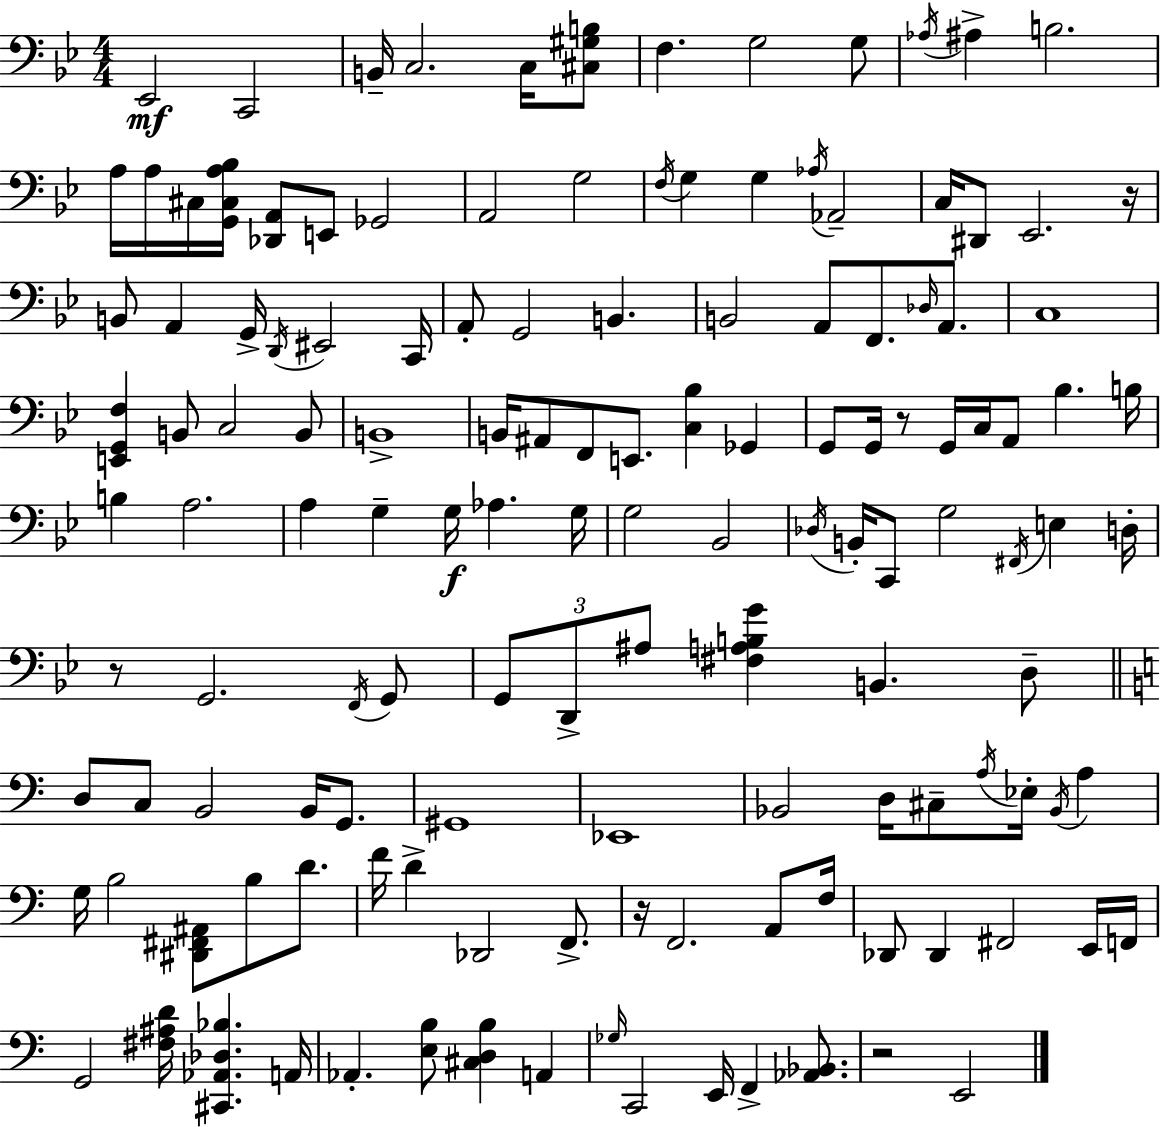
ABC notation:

X:1
T:
M:4/4
L:1/8
K:Bb clef=bass
!mf!E,,4 C,,4 | !tenuto!=B,,/2 C,6 C,/2 [^C,^G,=B,] | F,3 G,4 G, | {/_A,/2} !accent!^A,2 =B,6 |
A,/2 A,/2 ^C,/2 [G,,^C,A,B,]/2 [_D,,A,,] =E,, _G,,4 | A,,4 G,4 | {/F,/2} G,2 G,2 {/_A,/2} !tenuto!_A,,4 | C,/2 ^D,, E,,6 z/2 |
=B,, A,,2 !accent!G,,/2 {/D,,/2} ^E,,4 C,,/2 | .A,, G,,4 =B,,3 | =B,,4 A,, F,,3/2 {_D,/2} A,,3/2 | C,8 |
[=E,,G,,F,]2 =B,, C,4 =B,, | !accent!=B,,8 | =B,,/2 ^A,, F,, =E,,3/2 [C,_B,]2 _G,,2 | G,, G,,/2 z G,,/2 C,/2 A,, B,3 =B,/2 |
=B,2 A,6 | A,2 !tenuto!G,2 !f!G,/2 _A,3 G,/2 | G,4 B,,4 | {/_D,/2} .=B,,/2 C,, G,4 {/^F,,/2} =E,2 .=D,/2 |
z G,,6 {/F,,/2} G,, | (3G,, !accent!D,, ^A, [^F,=A,=B,G]2 =B,,3 !tenuto!D, ||
K:Am clef=bass
D, C, B,,4 B,,/2 G,,3/2 | ^G,,8 | _E,,8 | _B,,4 D,/2 !tenuto!^C, {/A,/2} ._E,/2 {/_B,,/2} A,2 |
G,/2 B,4 [^D,,^F,,^A,,] B, =D3/2 | F/2 !accent!D2 _D,,4 !accent!F,,3/2 | z/2 F,,6 A,, F,/2 | _D,, _D,,2 ^F,,4 E,,/2 =F,,/2 |
G,,4 [^F,^A,D]/2 [^C,,_A,,_D,_B,]3 =A,,/2 | ._A,,3 [E,B,] [^C,D,B,]2 =A,,2 | {_G,/2} C,,4 E,,/2 !accent!F,,2 [_A,,_B,,]3/2 | z4 E,,4 |]